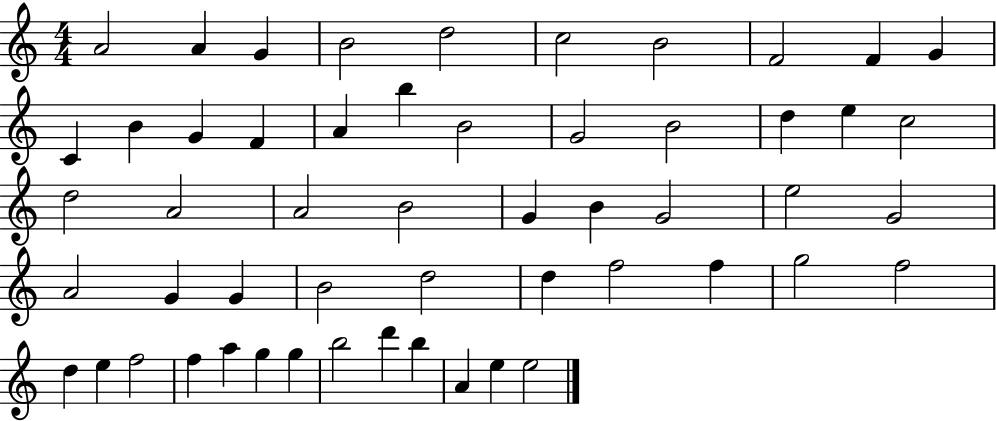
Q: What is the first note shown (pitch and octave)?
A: A4